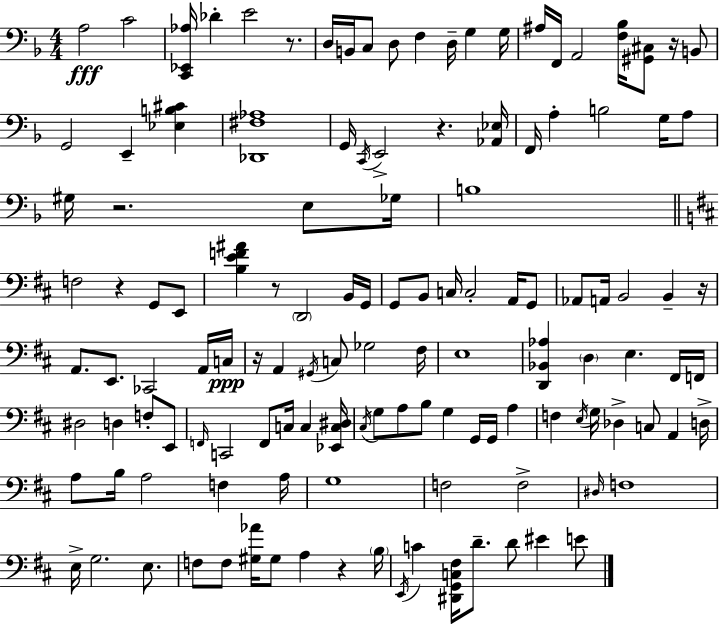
X:1
T:
M:4/4
L:1/8
K:F clef=bass
!fff!A,4 C4 | [C,,_E,,_A,]/2 ._D2 =E4 z3/2 | D,/2 =B,,/2 C, D, F,2 !tenuto!D,/2 G,2 G,/2 | ^A,/2 F,,/2 =A,,4 [F,B,]/2 [^G,,^C,] z/2 =B,, |
G,,4 !tenuto!E,,2 [_E,=B,^C]2 | [_D,,^F,_A,]8 | G,,/2 {/C,,/2} !accent!E,,4 z3 [_A,,_E,]/2 | F,,/2 .A,2 =B,4 G,/2 A, |
^G,/2 z6 E, _G,/2 | =B,8 ||
K:D clef=bass
=F,4 z2 G,, E,, | [B,E=F^A]2 z D,,4 B,,/2 G,,/2 | G,, B,, =C,/2 .=C,4 A,,/2 G,, | _A,, =A,,/2 B,,4 !tenuto!B,,2 z/2 |
A,,3/2 E,,3/2 _C,,4 A,,/2 !ppp!=C,/2 | z/2 A,,2 {/^G,,/2} =C, _G,4 F,/2 | E,8 | [D,,_B,,_A,]2 D,2 E,3 F,,/2 =F,,/2 |
^D,4 =D,2 .=F, E,, | {=F,,/2} =C,,4 =F,, =C,/2 =C,2 [_E,,=C,^D,]/2 | {/C,/2} G, A, B, G,2 G,,/2 G,,/2 A,2 | =F,2 {/E,/2} G,/2 !accent!_D,2 =C, A,,2 !accent!=D,/2 |
A, B,/2 A,4 =F,2 A,/2 | G,8 | =F,4 !accent!=F,4 | {^D,/2} =F,8 |
!accent!E,/2 G,6 E,3/2 | =F, =F, [^G,_A]/2 ^G, =A,2 z2 B,/2 | {/E,,/2} =C2 [^D,,G,,=C,F,]/2 !tenuto!=D3/2 =D ^E2 =E |]